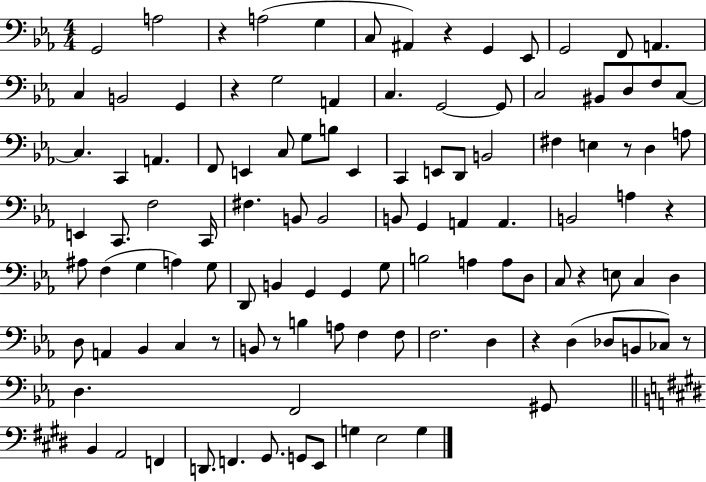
X:1
T:
M:4/4
L:1/8
K:Eb clef=bass
G,,4 =A,4 | z2 (=A,4 G,2 | C, ^A,,2) z2 G,,2 E,, | G,,4 F,, =A,,3 |
C,2 =B,,4 G,,2 | z2 G,4 =A,,2 | C,3 G,,4- G,, | C,4 ^B,, D, F, C,- |
C,3 C,,2 =A,,3 | F,, =E,,2 C, G, =B, =E,,2 | C,,2 =E,, D,, =B,,4 | ^F,2 =E,2 z D,2 =A, |
=E,,2 C,,3/2 F,4 C,,/2 | ^F,3 =B,, =B,,4 | =B,, G,,2 =A,,2 =A,,3 | =B,,4 =A,2 z2 |
^A, (F,2 G,2 =A,2) G, | D,, =B,,2 G,,2 G,,2 G, | =B,4 =A,2 =A, D, | C, z2 =E, C,2 D,2 |
D, =A,,2 B,,2 C,2 z | =B,, z =B,2 =A, F,2 F, | F,6 D,2 | z2 (D,2 _D, =B,, _C,) z |
D,3 F,,4 ^G,, ||
K:E clef=bass
B,,2 A,,4 =F,,2 | =D,,3/2 =F,,3 G,,3/2 =G,, E,, | =G,2 E,4 =G,2 |]